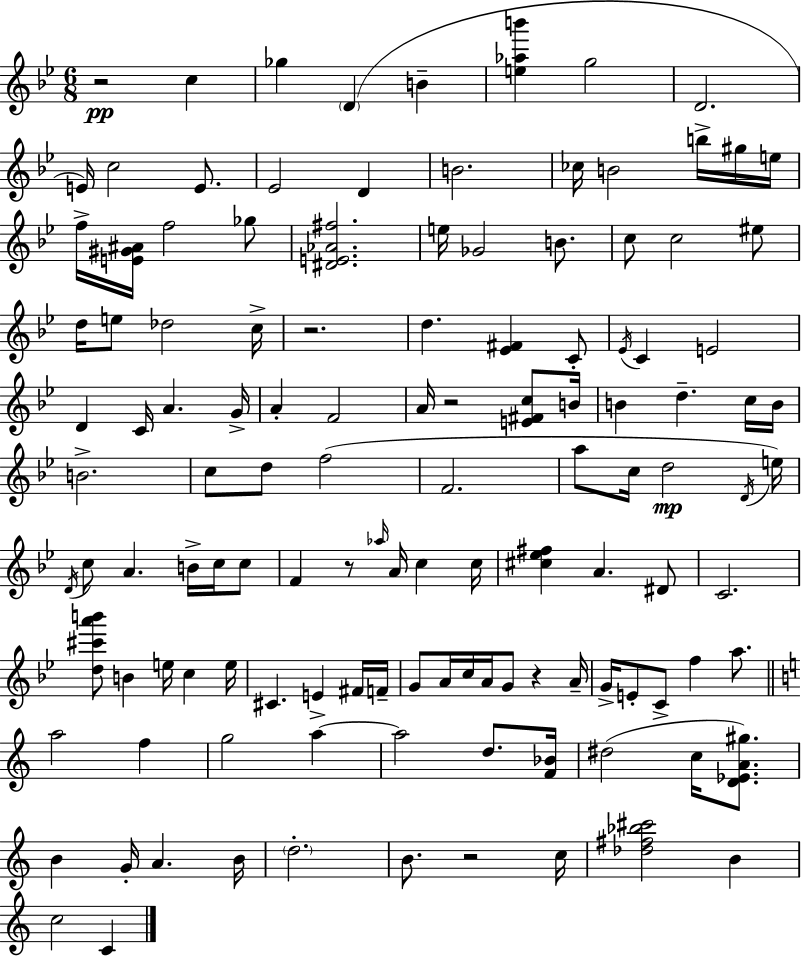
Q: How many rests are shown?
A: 6